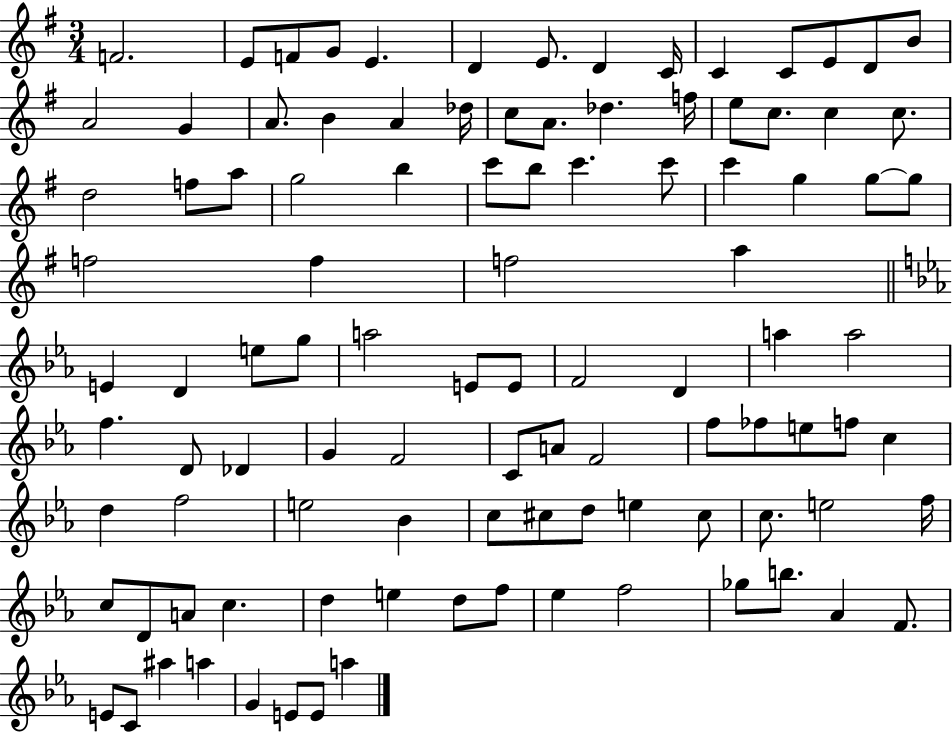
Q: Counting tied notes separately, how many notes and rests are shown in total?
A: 103